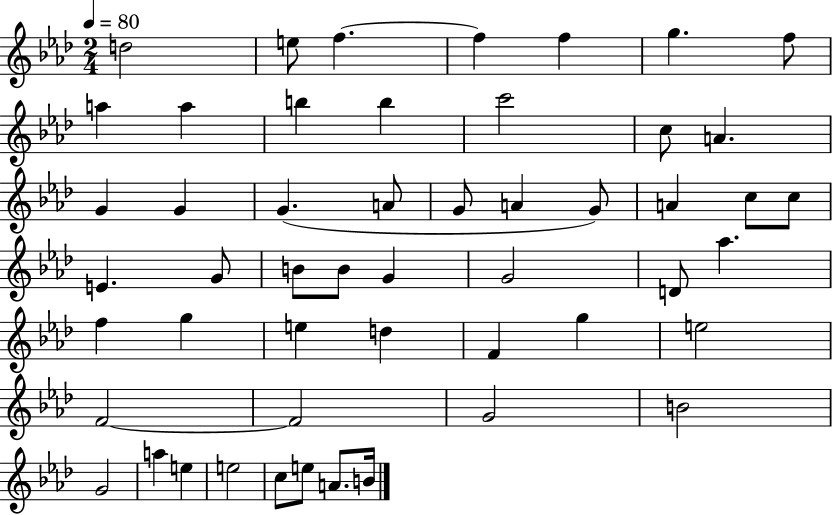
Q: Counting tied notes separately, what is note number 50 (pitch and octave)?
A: A4